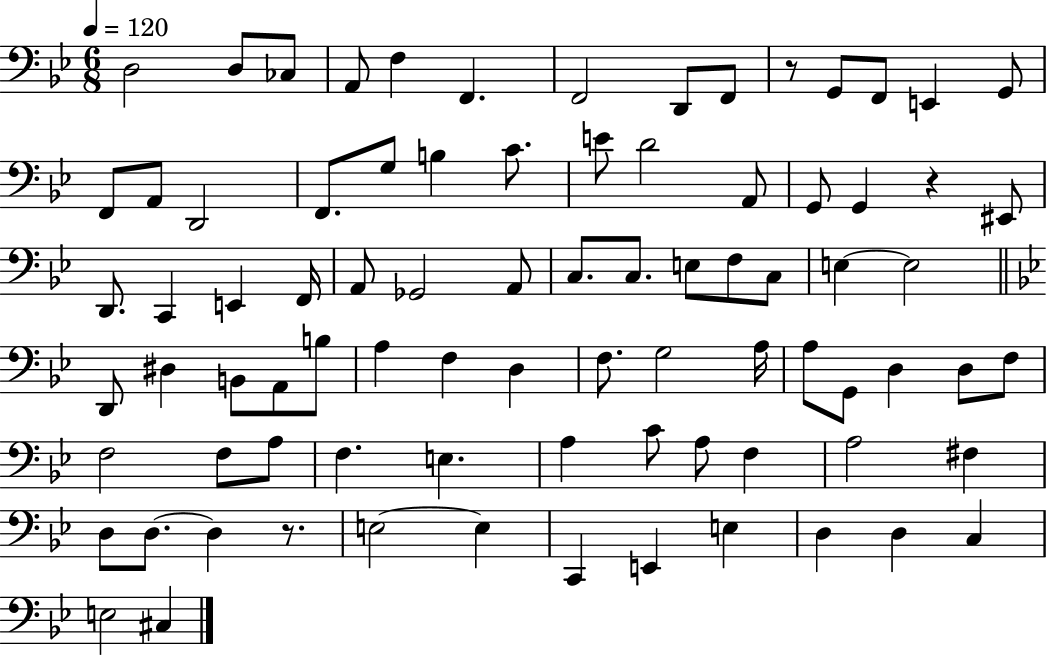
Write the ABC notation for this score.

X:1
T:
M:6/8
L:1/8
Q:1/4=120
K:Bb clef=bass
D,4 D, _C, | A,, F,2 F,,3 | F,,4 D,, F,, | z G,, F,, =E,,2 G,, |
F,, A,, D,,4 | F,,3/2 G, =B,2 C3/2 | =E D4 A,, | G,, G,,2 z2 ^E,, |
D,,3/2 C,,2 =E,,2 F,,/2 | A,, _G,,4 A,, | C,3/2 C,3/2 =E, F, C, | =E,2- =E,4 ||
K:Bb clef=bass
D,, ^D,2 =B,, A,, =B, | A,2 F,2 D,2 | F,3/2 G,4 A,/2 | A, G,, D,2 D, F, |
F,4 F, A, | F,3 =E,3 | A,2 C A, F,2 | A,4 ^F,2 |
D, D,3/2- D,2 z3/2 | =E,4- =E,2 | C,,2 =E,,2 =E,2 | D,2 D,2 C,2 |
=E,4 ^C,2 |]